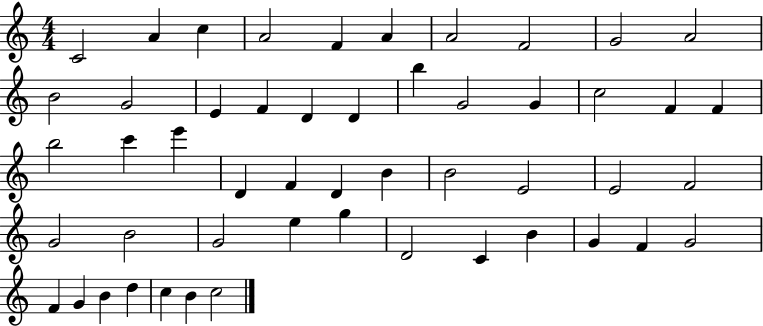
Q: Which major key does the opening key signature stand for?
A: C major